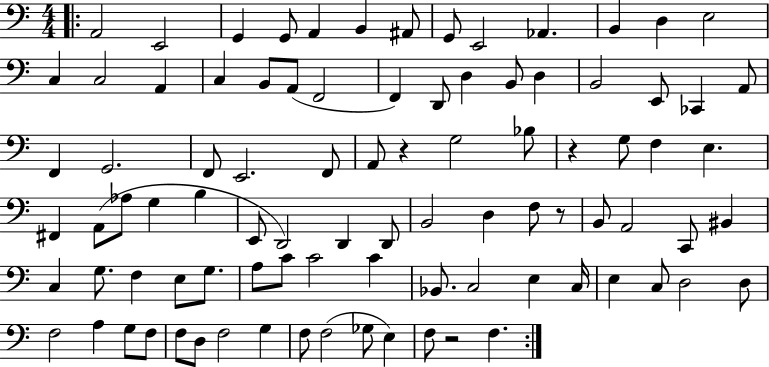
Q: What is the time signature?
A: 4/4